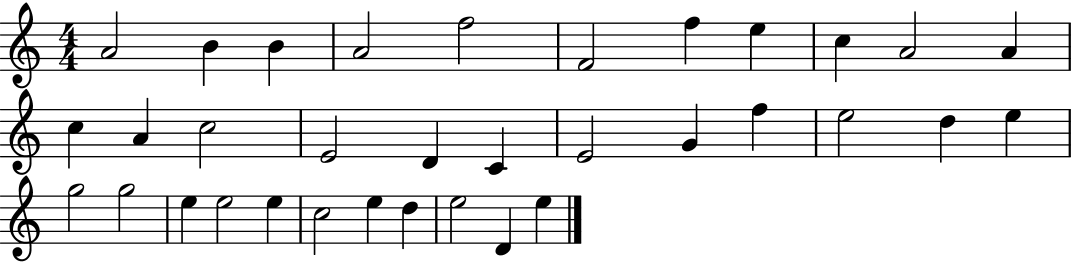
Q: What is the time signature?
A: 4/4